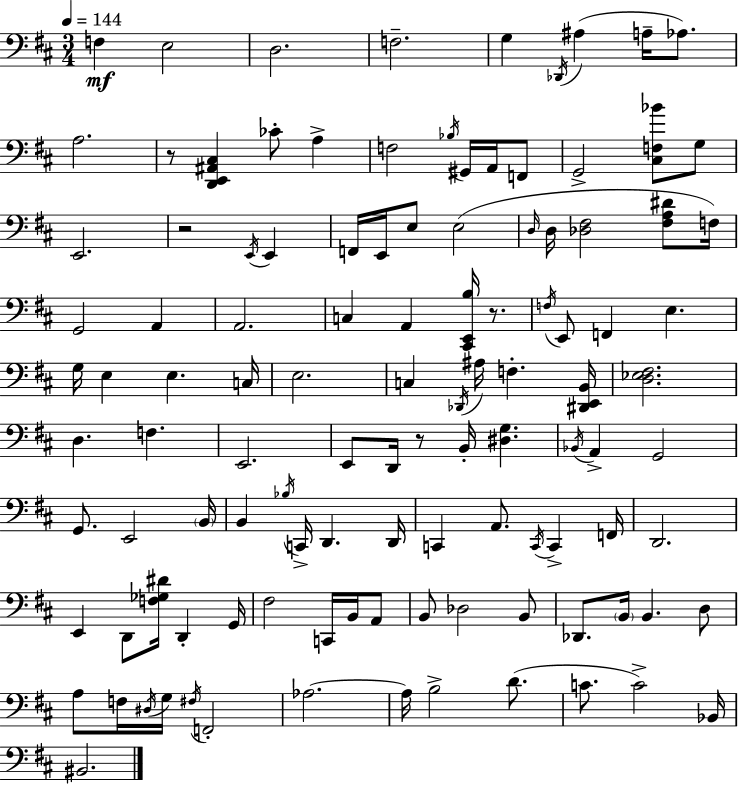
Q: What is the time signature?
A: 3/4